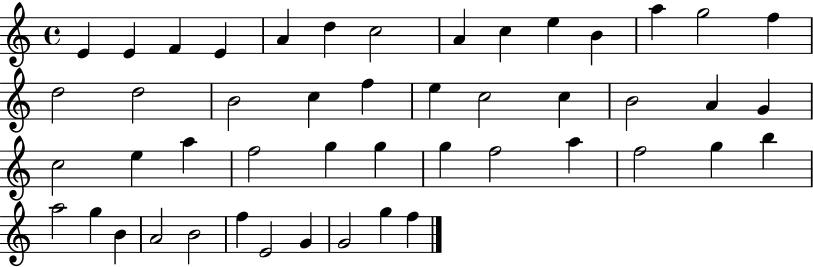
{
  \clef treble
  \time 4/4
  \defaultTimeSignature
  \key c \major
  e'4 e'4 f'4 e'4 | a'4 d''4 c''2 | a'4 c''4 e''4 b'4 | a''4 g''2 f''4 | \break d''2 d''2 | b'2 c''4 f''4 | e''4 c''2 c''4 | b'2 a'4 g'4 | \break c''2 e''4 a''4 | f''2 g''4 g''4 | g''4 f''2 a''4 | f''2 g''4 b''4 | \break a''2 g''4 b'4 | a'2 b'2 | f''4 e'2 g'4 | g'2 g''4 f''4 | \break \bar "|."
}